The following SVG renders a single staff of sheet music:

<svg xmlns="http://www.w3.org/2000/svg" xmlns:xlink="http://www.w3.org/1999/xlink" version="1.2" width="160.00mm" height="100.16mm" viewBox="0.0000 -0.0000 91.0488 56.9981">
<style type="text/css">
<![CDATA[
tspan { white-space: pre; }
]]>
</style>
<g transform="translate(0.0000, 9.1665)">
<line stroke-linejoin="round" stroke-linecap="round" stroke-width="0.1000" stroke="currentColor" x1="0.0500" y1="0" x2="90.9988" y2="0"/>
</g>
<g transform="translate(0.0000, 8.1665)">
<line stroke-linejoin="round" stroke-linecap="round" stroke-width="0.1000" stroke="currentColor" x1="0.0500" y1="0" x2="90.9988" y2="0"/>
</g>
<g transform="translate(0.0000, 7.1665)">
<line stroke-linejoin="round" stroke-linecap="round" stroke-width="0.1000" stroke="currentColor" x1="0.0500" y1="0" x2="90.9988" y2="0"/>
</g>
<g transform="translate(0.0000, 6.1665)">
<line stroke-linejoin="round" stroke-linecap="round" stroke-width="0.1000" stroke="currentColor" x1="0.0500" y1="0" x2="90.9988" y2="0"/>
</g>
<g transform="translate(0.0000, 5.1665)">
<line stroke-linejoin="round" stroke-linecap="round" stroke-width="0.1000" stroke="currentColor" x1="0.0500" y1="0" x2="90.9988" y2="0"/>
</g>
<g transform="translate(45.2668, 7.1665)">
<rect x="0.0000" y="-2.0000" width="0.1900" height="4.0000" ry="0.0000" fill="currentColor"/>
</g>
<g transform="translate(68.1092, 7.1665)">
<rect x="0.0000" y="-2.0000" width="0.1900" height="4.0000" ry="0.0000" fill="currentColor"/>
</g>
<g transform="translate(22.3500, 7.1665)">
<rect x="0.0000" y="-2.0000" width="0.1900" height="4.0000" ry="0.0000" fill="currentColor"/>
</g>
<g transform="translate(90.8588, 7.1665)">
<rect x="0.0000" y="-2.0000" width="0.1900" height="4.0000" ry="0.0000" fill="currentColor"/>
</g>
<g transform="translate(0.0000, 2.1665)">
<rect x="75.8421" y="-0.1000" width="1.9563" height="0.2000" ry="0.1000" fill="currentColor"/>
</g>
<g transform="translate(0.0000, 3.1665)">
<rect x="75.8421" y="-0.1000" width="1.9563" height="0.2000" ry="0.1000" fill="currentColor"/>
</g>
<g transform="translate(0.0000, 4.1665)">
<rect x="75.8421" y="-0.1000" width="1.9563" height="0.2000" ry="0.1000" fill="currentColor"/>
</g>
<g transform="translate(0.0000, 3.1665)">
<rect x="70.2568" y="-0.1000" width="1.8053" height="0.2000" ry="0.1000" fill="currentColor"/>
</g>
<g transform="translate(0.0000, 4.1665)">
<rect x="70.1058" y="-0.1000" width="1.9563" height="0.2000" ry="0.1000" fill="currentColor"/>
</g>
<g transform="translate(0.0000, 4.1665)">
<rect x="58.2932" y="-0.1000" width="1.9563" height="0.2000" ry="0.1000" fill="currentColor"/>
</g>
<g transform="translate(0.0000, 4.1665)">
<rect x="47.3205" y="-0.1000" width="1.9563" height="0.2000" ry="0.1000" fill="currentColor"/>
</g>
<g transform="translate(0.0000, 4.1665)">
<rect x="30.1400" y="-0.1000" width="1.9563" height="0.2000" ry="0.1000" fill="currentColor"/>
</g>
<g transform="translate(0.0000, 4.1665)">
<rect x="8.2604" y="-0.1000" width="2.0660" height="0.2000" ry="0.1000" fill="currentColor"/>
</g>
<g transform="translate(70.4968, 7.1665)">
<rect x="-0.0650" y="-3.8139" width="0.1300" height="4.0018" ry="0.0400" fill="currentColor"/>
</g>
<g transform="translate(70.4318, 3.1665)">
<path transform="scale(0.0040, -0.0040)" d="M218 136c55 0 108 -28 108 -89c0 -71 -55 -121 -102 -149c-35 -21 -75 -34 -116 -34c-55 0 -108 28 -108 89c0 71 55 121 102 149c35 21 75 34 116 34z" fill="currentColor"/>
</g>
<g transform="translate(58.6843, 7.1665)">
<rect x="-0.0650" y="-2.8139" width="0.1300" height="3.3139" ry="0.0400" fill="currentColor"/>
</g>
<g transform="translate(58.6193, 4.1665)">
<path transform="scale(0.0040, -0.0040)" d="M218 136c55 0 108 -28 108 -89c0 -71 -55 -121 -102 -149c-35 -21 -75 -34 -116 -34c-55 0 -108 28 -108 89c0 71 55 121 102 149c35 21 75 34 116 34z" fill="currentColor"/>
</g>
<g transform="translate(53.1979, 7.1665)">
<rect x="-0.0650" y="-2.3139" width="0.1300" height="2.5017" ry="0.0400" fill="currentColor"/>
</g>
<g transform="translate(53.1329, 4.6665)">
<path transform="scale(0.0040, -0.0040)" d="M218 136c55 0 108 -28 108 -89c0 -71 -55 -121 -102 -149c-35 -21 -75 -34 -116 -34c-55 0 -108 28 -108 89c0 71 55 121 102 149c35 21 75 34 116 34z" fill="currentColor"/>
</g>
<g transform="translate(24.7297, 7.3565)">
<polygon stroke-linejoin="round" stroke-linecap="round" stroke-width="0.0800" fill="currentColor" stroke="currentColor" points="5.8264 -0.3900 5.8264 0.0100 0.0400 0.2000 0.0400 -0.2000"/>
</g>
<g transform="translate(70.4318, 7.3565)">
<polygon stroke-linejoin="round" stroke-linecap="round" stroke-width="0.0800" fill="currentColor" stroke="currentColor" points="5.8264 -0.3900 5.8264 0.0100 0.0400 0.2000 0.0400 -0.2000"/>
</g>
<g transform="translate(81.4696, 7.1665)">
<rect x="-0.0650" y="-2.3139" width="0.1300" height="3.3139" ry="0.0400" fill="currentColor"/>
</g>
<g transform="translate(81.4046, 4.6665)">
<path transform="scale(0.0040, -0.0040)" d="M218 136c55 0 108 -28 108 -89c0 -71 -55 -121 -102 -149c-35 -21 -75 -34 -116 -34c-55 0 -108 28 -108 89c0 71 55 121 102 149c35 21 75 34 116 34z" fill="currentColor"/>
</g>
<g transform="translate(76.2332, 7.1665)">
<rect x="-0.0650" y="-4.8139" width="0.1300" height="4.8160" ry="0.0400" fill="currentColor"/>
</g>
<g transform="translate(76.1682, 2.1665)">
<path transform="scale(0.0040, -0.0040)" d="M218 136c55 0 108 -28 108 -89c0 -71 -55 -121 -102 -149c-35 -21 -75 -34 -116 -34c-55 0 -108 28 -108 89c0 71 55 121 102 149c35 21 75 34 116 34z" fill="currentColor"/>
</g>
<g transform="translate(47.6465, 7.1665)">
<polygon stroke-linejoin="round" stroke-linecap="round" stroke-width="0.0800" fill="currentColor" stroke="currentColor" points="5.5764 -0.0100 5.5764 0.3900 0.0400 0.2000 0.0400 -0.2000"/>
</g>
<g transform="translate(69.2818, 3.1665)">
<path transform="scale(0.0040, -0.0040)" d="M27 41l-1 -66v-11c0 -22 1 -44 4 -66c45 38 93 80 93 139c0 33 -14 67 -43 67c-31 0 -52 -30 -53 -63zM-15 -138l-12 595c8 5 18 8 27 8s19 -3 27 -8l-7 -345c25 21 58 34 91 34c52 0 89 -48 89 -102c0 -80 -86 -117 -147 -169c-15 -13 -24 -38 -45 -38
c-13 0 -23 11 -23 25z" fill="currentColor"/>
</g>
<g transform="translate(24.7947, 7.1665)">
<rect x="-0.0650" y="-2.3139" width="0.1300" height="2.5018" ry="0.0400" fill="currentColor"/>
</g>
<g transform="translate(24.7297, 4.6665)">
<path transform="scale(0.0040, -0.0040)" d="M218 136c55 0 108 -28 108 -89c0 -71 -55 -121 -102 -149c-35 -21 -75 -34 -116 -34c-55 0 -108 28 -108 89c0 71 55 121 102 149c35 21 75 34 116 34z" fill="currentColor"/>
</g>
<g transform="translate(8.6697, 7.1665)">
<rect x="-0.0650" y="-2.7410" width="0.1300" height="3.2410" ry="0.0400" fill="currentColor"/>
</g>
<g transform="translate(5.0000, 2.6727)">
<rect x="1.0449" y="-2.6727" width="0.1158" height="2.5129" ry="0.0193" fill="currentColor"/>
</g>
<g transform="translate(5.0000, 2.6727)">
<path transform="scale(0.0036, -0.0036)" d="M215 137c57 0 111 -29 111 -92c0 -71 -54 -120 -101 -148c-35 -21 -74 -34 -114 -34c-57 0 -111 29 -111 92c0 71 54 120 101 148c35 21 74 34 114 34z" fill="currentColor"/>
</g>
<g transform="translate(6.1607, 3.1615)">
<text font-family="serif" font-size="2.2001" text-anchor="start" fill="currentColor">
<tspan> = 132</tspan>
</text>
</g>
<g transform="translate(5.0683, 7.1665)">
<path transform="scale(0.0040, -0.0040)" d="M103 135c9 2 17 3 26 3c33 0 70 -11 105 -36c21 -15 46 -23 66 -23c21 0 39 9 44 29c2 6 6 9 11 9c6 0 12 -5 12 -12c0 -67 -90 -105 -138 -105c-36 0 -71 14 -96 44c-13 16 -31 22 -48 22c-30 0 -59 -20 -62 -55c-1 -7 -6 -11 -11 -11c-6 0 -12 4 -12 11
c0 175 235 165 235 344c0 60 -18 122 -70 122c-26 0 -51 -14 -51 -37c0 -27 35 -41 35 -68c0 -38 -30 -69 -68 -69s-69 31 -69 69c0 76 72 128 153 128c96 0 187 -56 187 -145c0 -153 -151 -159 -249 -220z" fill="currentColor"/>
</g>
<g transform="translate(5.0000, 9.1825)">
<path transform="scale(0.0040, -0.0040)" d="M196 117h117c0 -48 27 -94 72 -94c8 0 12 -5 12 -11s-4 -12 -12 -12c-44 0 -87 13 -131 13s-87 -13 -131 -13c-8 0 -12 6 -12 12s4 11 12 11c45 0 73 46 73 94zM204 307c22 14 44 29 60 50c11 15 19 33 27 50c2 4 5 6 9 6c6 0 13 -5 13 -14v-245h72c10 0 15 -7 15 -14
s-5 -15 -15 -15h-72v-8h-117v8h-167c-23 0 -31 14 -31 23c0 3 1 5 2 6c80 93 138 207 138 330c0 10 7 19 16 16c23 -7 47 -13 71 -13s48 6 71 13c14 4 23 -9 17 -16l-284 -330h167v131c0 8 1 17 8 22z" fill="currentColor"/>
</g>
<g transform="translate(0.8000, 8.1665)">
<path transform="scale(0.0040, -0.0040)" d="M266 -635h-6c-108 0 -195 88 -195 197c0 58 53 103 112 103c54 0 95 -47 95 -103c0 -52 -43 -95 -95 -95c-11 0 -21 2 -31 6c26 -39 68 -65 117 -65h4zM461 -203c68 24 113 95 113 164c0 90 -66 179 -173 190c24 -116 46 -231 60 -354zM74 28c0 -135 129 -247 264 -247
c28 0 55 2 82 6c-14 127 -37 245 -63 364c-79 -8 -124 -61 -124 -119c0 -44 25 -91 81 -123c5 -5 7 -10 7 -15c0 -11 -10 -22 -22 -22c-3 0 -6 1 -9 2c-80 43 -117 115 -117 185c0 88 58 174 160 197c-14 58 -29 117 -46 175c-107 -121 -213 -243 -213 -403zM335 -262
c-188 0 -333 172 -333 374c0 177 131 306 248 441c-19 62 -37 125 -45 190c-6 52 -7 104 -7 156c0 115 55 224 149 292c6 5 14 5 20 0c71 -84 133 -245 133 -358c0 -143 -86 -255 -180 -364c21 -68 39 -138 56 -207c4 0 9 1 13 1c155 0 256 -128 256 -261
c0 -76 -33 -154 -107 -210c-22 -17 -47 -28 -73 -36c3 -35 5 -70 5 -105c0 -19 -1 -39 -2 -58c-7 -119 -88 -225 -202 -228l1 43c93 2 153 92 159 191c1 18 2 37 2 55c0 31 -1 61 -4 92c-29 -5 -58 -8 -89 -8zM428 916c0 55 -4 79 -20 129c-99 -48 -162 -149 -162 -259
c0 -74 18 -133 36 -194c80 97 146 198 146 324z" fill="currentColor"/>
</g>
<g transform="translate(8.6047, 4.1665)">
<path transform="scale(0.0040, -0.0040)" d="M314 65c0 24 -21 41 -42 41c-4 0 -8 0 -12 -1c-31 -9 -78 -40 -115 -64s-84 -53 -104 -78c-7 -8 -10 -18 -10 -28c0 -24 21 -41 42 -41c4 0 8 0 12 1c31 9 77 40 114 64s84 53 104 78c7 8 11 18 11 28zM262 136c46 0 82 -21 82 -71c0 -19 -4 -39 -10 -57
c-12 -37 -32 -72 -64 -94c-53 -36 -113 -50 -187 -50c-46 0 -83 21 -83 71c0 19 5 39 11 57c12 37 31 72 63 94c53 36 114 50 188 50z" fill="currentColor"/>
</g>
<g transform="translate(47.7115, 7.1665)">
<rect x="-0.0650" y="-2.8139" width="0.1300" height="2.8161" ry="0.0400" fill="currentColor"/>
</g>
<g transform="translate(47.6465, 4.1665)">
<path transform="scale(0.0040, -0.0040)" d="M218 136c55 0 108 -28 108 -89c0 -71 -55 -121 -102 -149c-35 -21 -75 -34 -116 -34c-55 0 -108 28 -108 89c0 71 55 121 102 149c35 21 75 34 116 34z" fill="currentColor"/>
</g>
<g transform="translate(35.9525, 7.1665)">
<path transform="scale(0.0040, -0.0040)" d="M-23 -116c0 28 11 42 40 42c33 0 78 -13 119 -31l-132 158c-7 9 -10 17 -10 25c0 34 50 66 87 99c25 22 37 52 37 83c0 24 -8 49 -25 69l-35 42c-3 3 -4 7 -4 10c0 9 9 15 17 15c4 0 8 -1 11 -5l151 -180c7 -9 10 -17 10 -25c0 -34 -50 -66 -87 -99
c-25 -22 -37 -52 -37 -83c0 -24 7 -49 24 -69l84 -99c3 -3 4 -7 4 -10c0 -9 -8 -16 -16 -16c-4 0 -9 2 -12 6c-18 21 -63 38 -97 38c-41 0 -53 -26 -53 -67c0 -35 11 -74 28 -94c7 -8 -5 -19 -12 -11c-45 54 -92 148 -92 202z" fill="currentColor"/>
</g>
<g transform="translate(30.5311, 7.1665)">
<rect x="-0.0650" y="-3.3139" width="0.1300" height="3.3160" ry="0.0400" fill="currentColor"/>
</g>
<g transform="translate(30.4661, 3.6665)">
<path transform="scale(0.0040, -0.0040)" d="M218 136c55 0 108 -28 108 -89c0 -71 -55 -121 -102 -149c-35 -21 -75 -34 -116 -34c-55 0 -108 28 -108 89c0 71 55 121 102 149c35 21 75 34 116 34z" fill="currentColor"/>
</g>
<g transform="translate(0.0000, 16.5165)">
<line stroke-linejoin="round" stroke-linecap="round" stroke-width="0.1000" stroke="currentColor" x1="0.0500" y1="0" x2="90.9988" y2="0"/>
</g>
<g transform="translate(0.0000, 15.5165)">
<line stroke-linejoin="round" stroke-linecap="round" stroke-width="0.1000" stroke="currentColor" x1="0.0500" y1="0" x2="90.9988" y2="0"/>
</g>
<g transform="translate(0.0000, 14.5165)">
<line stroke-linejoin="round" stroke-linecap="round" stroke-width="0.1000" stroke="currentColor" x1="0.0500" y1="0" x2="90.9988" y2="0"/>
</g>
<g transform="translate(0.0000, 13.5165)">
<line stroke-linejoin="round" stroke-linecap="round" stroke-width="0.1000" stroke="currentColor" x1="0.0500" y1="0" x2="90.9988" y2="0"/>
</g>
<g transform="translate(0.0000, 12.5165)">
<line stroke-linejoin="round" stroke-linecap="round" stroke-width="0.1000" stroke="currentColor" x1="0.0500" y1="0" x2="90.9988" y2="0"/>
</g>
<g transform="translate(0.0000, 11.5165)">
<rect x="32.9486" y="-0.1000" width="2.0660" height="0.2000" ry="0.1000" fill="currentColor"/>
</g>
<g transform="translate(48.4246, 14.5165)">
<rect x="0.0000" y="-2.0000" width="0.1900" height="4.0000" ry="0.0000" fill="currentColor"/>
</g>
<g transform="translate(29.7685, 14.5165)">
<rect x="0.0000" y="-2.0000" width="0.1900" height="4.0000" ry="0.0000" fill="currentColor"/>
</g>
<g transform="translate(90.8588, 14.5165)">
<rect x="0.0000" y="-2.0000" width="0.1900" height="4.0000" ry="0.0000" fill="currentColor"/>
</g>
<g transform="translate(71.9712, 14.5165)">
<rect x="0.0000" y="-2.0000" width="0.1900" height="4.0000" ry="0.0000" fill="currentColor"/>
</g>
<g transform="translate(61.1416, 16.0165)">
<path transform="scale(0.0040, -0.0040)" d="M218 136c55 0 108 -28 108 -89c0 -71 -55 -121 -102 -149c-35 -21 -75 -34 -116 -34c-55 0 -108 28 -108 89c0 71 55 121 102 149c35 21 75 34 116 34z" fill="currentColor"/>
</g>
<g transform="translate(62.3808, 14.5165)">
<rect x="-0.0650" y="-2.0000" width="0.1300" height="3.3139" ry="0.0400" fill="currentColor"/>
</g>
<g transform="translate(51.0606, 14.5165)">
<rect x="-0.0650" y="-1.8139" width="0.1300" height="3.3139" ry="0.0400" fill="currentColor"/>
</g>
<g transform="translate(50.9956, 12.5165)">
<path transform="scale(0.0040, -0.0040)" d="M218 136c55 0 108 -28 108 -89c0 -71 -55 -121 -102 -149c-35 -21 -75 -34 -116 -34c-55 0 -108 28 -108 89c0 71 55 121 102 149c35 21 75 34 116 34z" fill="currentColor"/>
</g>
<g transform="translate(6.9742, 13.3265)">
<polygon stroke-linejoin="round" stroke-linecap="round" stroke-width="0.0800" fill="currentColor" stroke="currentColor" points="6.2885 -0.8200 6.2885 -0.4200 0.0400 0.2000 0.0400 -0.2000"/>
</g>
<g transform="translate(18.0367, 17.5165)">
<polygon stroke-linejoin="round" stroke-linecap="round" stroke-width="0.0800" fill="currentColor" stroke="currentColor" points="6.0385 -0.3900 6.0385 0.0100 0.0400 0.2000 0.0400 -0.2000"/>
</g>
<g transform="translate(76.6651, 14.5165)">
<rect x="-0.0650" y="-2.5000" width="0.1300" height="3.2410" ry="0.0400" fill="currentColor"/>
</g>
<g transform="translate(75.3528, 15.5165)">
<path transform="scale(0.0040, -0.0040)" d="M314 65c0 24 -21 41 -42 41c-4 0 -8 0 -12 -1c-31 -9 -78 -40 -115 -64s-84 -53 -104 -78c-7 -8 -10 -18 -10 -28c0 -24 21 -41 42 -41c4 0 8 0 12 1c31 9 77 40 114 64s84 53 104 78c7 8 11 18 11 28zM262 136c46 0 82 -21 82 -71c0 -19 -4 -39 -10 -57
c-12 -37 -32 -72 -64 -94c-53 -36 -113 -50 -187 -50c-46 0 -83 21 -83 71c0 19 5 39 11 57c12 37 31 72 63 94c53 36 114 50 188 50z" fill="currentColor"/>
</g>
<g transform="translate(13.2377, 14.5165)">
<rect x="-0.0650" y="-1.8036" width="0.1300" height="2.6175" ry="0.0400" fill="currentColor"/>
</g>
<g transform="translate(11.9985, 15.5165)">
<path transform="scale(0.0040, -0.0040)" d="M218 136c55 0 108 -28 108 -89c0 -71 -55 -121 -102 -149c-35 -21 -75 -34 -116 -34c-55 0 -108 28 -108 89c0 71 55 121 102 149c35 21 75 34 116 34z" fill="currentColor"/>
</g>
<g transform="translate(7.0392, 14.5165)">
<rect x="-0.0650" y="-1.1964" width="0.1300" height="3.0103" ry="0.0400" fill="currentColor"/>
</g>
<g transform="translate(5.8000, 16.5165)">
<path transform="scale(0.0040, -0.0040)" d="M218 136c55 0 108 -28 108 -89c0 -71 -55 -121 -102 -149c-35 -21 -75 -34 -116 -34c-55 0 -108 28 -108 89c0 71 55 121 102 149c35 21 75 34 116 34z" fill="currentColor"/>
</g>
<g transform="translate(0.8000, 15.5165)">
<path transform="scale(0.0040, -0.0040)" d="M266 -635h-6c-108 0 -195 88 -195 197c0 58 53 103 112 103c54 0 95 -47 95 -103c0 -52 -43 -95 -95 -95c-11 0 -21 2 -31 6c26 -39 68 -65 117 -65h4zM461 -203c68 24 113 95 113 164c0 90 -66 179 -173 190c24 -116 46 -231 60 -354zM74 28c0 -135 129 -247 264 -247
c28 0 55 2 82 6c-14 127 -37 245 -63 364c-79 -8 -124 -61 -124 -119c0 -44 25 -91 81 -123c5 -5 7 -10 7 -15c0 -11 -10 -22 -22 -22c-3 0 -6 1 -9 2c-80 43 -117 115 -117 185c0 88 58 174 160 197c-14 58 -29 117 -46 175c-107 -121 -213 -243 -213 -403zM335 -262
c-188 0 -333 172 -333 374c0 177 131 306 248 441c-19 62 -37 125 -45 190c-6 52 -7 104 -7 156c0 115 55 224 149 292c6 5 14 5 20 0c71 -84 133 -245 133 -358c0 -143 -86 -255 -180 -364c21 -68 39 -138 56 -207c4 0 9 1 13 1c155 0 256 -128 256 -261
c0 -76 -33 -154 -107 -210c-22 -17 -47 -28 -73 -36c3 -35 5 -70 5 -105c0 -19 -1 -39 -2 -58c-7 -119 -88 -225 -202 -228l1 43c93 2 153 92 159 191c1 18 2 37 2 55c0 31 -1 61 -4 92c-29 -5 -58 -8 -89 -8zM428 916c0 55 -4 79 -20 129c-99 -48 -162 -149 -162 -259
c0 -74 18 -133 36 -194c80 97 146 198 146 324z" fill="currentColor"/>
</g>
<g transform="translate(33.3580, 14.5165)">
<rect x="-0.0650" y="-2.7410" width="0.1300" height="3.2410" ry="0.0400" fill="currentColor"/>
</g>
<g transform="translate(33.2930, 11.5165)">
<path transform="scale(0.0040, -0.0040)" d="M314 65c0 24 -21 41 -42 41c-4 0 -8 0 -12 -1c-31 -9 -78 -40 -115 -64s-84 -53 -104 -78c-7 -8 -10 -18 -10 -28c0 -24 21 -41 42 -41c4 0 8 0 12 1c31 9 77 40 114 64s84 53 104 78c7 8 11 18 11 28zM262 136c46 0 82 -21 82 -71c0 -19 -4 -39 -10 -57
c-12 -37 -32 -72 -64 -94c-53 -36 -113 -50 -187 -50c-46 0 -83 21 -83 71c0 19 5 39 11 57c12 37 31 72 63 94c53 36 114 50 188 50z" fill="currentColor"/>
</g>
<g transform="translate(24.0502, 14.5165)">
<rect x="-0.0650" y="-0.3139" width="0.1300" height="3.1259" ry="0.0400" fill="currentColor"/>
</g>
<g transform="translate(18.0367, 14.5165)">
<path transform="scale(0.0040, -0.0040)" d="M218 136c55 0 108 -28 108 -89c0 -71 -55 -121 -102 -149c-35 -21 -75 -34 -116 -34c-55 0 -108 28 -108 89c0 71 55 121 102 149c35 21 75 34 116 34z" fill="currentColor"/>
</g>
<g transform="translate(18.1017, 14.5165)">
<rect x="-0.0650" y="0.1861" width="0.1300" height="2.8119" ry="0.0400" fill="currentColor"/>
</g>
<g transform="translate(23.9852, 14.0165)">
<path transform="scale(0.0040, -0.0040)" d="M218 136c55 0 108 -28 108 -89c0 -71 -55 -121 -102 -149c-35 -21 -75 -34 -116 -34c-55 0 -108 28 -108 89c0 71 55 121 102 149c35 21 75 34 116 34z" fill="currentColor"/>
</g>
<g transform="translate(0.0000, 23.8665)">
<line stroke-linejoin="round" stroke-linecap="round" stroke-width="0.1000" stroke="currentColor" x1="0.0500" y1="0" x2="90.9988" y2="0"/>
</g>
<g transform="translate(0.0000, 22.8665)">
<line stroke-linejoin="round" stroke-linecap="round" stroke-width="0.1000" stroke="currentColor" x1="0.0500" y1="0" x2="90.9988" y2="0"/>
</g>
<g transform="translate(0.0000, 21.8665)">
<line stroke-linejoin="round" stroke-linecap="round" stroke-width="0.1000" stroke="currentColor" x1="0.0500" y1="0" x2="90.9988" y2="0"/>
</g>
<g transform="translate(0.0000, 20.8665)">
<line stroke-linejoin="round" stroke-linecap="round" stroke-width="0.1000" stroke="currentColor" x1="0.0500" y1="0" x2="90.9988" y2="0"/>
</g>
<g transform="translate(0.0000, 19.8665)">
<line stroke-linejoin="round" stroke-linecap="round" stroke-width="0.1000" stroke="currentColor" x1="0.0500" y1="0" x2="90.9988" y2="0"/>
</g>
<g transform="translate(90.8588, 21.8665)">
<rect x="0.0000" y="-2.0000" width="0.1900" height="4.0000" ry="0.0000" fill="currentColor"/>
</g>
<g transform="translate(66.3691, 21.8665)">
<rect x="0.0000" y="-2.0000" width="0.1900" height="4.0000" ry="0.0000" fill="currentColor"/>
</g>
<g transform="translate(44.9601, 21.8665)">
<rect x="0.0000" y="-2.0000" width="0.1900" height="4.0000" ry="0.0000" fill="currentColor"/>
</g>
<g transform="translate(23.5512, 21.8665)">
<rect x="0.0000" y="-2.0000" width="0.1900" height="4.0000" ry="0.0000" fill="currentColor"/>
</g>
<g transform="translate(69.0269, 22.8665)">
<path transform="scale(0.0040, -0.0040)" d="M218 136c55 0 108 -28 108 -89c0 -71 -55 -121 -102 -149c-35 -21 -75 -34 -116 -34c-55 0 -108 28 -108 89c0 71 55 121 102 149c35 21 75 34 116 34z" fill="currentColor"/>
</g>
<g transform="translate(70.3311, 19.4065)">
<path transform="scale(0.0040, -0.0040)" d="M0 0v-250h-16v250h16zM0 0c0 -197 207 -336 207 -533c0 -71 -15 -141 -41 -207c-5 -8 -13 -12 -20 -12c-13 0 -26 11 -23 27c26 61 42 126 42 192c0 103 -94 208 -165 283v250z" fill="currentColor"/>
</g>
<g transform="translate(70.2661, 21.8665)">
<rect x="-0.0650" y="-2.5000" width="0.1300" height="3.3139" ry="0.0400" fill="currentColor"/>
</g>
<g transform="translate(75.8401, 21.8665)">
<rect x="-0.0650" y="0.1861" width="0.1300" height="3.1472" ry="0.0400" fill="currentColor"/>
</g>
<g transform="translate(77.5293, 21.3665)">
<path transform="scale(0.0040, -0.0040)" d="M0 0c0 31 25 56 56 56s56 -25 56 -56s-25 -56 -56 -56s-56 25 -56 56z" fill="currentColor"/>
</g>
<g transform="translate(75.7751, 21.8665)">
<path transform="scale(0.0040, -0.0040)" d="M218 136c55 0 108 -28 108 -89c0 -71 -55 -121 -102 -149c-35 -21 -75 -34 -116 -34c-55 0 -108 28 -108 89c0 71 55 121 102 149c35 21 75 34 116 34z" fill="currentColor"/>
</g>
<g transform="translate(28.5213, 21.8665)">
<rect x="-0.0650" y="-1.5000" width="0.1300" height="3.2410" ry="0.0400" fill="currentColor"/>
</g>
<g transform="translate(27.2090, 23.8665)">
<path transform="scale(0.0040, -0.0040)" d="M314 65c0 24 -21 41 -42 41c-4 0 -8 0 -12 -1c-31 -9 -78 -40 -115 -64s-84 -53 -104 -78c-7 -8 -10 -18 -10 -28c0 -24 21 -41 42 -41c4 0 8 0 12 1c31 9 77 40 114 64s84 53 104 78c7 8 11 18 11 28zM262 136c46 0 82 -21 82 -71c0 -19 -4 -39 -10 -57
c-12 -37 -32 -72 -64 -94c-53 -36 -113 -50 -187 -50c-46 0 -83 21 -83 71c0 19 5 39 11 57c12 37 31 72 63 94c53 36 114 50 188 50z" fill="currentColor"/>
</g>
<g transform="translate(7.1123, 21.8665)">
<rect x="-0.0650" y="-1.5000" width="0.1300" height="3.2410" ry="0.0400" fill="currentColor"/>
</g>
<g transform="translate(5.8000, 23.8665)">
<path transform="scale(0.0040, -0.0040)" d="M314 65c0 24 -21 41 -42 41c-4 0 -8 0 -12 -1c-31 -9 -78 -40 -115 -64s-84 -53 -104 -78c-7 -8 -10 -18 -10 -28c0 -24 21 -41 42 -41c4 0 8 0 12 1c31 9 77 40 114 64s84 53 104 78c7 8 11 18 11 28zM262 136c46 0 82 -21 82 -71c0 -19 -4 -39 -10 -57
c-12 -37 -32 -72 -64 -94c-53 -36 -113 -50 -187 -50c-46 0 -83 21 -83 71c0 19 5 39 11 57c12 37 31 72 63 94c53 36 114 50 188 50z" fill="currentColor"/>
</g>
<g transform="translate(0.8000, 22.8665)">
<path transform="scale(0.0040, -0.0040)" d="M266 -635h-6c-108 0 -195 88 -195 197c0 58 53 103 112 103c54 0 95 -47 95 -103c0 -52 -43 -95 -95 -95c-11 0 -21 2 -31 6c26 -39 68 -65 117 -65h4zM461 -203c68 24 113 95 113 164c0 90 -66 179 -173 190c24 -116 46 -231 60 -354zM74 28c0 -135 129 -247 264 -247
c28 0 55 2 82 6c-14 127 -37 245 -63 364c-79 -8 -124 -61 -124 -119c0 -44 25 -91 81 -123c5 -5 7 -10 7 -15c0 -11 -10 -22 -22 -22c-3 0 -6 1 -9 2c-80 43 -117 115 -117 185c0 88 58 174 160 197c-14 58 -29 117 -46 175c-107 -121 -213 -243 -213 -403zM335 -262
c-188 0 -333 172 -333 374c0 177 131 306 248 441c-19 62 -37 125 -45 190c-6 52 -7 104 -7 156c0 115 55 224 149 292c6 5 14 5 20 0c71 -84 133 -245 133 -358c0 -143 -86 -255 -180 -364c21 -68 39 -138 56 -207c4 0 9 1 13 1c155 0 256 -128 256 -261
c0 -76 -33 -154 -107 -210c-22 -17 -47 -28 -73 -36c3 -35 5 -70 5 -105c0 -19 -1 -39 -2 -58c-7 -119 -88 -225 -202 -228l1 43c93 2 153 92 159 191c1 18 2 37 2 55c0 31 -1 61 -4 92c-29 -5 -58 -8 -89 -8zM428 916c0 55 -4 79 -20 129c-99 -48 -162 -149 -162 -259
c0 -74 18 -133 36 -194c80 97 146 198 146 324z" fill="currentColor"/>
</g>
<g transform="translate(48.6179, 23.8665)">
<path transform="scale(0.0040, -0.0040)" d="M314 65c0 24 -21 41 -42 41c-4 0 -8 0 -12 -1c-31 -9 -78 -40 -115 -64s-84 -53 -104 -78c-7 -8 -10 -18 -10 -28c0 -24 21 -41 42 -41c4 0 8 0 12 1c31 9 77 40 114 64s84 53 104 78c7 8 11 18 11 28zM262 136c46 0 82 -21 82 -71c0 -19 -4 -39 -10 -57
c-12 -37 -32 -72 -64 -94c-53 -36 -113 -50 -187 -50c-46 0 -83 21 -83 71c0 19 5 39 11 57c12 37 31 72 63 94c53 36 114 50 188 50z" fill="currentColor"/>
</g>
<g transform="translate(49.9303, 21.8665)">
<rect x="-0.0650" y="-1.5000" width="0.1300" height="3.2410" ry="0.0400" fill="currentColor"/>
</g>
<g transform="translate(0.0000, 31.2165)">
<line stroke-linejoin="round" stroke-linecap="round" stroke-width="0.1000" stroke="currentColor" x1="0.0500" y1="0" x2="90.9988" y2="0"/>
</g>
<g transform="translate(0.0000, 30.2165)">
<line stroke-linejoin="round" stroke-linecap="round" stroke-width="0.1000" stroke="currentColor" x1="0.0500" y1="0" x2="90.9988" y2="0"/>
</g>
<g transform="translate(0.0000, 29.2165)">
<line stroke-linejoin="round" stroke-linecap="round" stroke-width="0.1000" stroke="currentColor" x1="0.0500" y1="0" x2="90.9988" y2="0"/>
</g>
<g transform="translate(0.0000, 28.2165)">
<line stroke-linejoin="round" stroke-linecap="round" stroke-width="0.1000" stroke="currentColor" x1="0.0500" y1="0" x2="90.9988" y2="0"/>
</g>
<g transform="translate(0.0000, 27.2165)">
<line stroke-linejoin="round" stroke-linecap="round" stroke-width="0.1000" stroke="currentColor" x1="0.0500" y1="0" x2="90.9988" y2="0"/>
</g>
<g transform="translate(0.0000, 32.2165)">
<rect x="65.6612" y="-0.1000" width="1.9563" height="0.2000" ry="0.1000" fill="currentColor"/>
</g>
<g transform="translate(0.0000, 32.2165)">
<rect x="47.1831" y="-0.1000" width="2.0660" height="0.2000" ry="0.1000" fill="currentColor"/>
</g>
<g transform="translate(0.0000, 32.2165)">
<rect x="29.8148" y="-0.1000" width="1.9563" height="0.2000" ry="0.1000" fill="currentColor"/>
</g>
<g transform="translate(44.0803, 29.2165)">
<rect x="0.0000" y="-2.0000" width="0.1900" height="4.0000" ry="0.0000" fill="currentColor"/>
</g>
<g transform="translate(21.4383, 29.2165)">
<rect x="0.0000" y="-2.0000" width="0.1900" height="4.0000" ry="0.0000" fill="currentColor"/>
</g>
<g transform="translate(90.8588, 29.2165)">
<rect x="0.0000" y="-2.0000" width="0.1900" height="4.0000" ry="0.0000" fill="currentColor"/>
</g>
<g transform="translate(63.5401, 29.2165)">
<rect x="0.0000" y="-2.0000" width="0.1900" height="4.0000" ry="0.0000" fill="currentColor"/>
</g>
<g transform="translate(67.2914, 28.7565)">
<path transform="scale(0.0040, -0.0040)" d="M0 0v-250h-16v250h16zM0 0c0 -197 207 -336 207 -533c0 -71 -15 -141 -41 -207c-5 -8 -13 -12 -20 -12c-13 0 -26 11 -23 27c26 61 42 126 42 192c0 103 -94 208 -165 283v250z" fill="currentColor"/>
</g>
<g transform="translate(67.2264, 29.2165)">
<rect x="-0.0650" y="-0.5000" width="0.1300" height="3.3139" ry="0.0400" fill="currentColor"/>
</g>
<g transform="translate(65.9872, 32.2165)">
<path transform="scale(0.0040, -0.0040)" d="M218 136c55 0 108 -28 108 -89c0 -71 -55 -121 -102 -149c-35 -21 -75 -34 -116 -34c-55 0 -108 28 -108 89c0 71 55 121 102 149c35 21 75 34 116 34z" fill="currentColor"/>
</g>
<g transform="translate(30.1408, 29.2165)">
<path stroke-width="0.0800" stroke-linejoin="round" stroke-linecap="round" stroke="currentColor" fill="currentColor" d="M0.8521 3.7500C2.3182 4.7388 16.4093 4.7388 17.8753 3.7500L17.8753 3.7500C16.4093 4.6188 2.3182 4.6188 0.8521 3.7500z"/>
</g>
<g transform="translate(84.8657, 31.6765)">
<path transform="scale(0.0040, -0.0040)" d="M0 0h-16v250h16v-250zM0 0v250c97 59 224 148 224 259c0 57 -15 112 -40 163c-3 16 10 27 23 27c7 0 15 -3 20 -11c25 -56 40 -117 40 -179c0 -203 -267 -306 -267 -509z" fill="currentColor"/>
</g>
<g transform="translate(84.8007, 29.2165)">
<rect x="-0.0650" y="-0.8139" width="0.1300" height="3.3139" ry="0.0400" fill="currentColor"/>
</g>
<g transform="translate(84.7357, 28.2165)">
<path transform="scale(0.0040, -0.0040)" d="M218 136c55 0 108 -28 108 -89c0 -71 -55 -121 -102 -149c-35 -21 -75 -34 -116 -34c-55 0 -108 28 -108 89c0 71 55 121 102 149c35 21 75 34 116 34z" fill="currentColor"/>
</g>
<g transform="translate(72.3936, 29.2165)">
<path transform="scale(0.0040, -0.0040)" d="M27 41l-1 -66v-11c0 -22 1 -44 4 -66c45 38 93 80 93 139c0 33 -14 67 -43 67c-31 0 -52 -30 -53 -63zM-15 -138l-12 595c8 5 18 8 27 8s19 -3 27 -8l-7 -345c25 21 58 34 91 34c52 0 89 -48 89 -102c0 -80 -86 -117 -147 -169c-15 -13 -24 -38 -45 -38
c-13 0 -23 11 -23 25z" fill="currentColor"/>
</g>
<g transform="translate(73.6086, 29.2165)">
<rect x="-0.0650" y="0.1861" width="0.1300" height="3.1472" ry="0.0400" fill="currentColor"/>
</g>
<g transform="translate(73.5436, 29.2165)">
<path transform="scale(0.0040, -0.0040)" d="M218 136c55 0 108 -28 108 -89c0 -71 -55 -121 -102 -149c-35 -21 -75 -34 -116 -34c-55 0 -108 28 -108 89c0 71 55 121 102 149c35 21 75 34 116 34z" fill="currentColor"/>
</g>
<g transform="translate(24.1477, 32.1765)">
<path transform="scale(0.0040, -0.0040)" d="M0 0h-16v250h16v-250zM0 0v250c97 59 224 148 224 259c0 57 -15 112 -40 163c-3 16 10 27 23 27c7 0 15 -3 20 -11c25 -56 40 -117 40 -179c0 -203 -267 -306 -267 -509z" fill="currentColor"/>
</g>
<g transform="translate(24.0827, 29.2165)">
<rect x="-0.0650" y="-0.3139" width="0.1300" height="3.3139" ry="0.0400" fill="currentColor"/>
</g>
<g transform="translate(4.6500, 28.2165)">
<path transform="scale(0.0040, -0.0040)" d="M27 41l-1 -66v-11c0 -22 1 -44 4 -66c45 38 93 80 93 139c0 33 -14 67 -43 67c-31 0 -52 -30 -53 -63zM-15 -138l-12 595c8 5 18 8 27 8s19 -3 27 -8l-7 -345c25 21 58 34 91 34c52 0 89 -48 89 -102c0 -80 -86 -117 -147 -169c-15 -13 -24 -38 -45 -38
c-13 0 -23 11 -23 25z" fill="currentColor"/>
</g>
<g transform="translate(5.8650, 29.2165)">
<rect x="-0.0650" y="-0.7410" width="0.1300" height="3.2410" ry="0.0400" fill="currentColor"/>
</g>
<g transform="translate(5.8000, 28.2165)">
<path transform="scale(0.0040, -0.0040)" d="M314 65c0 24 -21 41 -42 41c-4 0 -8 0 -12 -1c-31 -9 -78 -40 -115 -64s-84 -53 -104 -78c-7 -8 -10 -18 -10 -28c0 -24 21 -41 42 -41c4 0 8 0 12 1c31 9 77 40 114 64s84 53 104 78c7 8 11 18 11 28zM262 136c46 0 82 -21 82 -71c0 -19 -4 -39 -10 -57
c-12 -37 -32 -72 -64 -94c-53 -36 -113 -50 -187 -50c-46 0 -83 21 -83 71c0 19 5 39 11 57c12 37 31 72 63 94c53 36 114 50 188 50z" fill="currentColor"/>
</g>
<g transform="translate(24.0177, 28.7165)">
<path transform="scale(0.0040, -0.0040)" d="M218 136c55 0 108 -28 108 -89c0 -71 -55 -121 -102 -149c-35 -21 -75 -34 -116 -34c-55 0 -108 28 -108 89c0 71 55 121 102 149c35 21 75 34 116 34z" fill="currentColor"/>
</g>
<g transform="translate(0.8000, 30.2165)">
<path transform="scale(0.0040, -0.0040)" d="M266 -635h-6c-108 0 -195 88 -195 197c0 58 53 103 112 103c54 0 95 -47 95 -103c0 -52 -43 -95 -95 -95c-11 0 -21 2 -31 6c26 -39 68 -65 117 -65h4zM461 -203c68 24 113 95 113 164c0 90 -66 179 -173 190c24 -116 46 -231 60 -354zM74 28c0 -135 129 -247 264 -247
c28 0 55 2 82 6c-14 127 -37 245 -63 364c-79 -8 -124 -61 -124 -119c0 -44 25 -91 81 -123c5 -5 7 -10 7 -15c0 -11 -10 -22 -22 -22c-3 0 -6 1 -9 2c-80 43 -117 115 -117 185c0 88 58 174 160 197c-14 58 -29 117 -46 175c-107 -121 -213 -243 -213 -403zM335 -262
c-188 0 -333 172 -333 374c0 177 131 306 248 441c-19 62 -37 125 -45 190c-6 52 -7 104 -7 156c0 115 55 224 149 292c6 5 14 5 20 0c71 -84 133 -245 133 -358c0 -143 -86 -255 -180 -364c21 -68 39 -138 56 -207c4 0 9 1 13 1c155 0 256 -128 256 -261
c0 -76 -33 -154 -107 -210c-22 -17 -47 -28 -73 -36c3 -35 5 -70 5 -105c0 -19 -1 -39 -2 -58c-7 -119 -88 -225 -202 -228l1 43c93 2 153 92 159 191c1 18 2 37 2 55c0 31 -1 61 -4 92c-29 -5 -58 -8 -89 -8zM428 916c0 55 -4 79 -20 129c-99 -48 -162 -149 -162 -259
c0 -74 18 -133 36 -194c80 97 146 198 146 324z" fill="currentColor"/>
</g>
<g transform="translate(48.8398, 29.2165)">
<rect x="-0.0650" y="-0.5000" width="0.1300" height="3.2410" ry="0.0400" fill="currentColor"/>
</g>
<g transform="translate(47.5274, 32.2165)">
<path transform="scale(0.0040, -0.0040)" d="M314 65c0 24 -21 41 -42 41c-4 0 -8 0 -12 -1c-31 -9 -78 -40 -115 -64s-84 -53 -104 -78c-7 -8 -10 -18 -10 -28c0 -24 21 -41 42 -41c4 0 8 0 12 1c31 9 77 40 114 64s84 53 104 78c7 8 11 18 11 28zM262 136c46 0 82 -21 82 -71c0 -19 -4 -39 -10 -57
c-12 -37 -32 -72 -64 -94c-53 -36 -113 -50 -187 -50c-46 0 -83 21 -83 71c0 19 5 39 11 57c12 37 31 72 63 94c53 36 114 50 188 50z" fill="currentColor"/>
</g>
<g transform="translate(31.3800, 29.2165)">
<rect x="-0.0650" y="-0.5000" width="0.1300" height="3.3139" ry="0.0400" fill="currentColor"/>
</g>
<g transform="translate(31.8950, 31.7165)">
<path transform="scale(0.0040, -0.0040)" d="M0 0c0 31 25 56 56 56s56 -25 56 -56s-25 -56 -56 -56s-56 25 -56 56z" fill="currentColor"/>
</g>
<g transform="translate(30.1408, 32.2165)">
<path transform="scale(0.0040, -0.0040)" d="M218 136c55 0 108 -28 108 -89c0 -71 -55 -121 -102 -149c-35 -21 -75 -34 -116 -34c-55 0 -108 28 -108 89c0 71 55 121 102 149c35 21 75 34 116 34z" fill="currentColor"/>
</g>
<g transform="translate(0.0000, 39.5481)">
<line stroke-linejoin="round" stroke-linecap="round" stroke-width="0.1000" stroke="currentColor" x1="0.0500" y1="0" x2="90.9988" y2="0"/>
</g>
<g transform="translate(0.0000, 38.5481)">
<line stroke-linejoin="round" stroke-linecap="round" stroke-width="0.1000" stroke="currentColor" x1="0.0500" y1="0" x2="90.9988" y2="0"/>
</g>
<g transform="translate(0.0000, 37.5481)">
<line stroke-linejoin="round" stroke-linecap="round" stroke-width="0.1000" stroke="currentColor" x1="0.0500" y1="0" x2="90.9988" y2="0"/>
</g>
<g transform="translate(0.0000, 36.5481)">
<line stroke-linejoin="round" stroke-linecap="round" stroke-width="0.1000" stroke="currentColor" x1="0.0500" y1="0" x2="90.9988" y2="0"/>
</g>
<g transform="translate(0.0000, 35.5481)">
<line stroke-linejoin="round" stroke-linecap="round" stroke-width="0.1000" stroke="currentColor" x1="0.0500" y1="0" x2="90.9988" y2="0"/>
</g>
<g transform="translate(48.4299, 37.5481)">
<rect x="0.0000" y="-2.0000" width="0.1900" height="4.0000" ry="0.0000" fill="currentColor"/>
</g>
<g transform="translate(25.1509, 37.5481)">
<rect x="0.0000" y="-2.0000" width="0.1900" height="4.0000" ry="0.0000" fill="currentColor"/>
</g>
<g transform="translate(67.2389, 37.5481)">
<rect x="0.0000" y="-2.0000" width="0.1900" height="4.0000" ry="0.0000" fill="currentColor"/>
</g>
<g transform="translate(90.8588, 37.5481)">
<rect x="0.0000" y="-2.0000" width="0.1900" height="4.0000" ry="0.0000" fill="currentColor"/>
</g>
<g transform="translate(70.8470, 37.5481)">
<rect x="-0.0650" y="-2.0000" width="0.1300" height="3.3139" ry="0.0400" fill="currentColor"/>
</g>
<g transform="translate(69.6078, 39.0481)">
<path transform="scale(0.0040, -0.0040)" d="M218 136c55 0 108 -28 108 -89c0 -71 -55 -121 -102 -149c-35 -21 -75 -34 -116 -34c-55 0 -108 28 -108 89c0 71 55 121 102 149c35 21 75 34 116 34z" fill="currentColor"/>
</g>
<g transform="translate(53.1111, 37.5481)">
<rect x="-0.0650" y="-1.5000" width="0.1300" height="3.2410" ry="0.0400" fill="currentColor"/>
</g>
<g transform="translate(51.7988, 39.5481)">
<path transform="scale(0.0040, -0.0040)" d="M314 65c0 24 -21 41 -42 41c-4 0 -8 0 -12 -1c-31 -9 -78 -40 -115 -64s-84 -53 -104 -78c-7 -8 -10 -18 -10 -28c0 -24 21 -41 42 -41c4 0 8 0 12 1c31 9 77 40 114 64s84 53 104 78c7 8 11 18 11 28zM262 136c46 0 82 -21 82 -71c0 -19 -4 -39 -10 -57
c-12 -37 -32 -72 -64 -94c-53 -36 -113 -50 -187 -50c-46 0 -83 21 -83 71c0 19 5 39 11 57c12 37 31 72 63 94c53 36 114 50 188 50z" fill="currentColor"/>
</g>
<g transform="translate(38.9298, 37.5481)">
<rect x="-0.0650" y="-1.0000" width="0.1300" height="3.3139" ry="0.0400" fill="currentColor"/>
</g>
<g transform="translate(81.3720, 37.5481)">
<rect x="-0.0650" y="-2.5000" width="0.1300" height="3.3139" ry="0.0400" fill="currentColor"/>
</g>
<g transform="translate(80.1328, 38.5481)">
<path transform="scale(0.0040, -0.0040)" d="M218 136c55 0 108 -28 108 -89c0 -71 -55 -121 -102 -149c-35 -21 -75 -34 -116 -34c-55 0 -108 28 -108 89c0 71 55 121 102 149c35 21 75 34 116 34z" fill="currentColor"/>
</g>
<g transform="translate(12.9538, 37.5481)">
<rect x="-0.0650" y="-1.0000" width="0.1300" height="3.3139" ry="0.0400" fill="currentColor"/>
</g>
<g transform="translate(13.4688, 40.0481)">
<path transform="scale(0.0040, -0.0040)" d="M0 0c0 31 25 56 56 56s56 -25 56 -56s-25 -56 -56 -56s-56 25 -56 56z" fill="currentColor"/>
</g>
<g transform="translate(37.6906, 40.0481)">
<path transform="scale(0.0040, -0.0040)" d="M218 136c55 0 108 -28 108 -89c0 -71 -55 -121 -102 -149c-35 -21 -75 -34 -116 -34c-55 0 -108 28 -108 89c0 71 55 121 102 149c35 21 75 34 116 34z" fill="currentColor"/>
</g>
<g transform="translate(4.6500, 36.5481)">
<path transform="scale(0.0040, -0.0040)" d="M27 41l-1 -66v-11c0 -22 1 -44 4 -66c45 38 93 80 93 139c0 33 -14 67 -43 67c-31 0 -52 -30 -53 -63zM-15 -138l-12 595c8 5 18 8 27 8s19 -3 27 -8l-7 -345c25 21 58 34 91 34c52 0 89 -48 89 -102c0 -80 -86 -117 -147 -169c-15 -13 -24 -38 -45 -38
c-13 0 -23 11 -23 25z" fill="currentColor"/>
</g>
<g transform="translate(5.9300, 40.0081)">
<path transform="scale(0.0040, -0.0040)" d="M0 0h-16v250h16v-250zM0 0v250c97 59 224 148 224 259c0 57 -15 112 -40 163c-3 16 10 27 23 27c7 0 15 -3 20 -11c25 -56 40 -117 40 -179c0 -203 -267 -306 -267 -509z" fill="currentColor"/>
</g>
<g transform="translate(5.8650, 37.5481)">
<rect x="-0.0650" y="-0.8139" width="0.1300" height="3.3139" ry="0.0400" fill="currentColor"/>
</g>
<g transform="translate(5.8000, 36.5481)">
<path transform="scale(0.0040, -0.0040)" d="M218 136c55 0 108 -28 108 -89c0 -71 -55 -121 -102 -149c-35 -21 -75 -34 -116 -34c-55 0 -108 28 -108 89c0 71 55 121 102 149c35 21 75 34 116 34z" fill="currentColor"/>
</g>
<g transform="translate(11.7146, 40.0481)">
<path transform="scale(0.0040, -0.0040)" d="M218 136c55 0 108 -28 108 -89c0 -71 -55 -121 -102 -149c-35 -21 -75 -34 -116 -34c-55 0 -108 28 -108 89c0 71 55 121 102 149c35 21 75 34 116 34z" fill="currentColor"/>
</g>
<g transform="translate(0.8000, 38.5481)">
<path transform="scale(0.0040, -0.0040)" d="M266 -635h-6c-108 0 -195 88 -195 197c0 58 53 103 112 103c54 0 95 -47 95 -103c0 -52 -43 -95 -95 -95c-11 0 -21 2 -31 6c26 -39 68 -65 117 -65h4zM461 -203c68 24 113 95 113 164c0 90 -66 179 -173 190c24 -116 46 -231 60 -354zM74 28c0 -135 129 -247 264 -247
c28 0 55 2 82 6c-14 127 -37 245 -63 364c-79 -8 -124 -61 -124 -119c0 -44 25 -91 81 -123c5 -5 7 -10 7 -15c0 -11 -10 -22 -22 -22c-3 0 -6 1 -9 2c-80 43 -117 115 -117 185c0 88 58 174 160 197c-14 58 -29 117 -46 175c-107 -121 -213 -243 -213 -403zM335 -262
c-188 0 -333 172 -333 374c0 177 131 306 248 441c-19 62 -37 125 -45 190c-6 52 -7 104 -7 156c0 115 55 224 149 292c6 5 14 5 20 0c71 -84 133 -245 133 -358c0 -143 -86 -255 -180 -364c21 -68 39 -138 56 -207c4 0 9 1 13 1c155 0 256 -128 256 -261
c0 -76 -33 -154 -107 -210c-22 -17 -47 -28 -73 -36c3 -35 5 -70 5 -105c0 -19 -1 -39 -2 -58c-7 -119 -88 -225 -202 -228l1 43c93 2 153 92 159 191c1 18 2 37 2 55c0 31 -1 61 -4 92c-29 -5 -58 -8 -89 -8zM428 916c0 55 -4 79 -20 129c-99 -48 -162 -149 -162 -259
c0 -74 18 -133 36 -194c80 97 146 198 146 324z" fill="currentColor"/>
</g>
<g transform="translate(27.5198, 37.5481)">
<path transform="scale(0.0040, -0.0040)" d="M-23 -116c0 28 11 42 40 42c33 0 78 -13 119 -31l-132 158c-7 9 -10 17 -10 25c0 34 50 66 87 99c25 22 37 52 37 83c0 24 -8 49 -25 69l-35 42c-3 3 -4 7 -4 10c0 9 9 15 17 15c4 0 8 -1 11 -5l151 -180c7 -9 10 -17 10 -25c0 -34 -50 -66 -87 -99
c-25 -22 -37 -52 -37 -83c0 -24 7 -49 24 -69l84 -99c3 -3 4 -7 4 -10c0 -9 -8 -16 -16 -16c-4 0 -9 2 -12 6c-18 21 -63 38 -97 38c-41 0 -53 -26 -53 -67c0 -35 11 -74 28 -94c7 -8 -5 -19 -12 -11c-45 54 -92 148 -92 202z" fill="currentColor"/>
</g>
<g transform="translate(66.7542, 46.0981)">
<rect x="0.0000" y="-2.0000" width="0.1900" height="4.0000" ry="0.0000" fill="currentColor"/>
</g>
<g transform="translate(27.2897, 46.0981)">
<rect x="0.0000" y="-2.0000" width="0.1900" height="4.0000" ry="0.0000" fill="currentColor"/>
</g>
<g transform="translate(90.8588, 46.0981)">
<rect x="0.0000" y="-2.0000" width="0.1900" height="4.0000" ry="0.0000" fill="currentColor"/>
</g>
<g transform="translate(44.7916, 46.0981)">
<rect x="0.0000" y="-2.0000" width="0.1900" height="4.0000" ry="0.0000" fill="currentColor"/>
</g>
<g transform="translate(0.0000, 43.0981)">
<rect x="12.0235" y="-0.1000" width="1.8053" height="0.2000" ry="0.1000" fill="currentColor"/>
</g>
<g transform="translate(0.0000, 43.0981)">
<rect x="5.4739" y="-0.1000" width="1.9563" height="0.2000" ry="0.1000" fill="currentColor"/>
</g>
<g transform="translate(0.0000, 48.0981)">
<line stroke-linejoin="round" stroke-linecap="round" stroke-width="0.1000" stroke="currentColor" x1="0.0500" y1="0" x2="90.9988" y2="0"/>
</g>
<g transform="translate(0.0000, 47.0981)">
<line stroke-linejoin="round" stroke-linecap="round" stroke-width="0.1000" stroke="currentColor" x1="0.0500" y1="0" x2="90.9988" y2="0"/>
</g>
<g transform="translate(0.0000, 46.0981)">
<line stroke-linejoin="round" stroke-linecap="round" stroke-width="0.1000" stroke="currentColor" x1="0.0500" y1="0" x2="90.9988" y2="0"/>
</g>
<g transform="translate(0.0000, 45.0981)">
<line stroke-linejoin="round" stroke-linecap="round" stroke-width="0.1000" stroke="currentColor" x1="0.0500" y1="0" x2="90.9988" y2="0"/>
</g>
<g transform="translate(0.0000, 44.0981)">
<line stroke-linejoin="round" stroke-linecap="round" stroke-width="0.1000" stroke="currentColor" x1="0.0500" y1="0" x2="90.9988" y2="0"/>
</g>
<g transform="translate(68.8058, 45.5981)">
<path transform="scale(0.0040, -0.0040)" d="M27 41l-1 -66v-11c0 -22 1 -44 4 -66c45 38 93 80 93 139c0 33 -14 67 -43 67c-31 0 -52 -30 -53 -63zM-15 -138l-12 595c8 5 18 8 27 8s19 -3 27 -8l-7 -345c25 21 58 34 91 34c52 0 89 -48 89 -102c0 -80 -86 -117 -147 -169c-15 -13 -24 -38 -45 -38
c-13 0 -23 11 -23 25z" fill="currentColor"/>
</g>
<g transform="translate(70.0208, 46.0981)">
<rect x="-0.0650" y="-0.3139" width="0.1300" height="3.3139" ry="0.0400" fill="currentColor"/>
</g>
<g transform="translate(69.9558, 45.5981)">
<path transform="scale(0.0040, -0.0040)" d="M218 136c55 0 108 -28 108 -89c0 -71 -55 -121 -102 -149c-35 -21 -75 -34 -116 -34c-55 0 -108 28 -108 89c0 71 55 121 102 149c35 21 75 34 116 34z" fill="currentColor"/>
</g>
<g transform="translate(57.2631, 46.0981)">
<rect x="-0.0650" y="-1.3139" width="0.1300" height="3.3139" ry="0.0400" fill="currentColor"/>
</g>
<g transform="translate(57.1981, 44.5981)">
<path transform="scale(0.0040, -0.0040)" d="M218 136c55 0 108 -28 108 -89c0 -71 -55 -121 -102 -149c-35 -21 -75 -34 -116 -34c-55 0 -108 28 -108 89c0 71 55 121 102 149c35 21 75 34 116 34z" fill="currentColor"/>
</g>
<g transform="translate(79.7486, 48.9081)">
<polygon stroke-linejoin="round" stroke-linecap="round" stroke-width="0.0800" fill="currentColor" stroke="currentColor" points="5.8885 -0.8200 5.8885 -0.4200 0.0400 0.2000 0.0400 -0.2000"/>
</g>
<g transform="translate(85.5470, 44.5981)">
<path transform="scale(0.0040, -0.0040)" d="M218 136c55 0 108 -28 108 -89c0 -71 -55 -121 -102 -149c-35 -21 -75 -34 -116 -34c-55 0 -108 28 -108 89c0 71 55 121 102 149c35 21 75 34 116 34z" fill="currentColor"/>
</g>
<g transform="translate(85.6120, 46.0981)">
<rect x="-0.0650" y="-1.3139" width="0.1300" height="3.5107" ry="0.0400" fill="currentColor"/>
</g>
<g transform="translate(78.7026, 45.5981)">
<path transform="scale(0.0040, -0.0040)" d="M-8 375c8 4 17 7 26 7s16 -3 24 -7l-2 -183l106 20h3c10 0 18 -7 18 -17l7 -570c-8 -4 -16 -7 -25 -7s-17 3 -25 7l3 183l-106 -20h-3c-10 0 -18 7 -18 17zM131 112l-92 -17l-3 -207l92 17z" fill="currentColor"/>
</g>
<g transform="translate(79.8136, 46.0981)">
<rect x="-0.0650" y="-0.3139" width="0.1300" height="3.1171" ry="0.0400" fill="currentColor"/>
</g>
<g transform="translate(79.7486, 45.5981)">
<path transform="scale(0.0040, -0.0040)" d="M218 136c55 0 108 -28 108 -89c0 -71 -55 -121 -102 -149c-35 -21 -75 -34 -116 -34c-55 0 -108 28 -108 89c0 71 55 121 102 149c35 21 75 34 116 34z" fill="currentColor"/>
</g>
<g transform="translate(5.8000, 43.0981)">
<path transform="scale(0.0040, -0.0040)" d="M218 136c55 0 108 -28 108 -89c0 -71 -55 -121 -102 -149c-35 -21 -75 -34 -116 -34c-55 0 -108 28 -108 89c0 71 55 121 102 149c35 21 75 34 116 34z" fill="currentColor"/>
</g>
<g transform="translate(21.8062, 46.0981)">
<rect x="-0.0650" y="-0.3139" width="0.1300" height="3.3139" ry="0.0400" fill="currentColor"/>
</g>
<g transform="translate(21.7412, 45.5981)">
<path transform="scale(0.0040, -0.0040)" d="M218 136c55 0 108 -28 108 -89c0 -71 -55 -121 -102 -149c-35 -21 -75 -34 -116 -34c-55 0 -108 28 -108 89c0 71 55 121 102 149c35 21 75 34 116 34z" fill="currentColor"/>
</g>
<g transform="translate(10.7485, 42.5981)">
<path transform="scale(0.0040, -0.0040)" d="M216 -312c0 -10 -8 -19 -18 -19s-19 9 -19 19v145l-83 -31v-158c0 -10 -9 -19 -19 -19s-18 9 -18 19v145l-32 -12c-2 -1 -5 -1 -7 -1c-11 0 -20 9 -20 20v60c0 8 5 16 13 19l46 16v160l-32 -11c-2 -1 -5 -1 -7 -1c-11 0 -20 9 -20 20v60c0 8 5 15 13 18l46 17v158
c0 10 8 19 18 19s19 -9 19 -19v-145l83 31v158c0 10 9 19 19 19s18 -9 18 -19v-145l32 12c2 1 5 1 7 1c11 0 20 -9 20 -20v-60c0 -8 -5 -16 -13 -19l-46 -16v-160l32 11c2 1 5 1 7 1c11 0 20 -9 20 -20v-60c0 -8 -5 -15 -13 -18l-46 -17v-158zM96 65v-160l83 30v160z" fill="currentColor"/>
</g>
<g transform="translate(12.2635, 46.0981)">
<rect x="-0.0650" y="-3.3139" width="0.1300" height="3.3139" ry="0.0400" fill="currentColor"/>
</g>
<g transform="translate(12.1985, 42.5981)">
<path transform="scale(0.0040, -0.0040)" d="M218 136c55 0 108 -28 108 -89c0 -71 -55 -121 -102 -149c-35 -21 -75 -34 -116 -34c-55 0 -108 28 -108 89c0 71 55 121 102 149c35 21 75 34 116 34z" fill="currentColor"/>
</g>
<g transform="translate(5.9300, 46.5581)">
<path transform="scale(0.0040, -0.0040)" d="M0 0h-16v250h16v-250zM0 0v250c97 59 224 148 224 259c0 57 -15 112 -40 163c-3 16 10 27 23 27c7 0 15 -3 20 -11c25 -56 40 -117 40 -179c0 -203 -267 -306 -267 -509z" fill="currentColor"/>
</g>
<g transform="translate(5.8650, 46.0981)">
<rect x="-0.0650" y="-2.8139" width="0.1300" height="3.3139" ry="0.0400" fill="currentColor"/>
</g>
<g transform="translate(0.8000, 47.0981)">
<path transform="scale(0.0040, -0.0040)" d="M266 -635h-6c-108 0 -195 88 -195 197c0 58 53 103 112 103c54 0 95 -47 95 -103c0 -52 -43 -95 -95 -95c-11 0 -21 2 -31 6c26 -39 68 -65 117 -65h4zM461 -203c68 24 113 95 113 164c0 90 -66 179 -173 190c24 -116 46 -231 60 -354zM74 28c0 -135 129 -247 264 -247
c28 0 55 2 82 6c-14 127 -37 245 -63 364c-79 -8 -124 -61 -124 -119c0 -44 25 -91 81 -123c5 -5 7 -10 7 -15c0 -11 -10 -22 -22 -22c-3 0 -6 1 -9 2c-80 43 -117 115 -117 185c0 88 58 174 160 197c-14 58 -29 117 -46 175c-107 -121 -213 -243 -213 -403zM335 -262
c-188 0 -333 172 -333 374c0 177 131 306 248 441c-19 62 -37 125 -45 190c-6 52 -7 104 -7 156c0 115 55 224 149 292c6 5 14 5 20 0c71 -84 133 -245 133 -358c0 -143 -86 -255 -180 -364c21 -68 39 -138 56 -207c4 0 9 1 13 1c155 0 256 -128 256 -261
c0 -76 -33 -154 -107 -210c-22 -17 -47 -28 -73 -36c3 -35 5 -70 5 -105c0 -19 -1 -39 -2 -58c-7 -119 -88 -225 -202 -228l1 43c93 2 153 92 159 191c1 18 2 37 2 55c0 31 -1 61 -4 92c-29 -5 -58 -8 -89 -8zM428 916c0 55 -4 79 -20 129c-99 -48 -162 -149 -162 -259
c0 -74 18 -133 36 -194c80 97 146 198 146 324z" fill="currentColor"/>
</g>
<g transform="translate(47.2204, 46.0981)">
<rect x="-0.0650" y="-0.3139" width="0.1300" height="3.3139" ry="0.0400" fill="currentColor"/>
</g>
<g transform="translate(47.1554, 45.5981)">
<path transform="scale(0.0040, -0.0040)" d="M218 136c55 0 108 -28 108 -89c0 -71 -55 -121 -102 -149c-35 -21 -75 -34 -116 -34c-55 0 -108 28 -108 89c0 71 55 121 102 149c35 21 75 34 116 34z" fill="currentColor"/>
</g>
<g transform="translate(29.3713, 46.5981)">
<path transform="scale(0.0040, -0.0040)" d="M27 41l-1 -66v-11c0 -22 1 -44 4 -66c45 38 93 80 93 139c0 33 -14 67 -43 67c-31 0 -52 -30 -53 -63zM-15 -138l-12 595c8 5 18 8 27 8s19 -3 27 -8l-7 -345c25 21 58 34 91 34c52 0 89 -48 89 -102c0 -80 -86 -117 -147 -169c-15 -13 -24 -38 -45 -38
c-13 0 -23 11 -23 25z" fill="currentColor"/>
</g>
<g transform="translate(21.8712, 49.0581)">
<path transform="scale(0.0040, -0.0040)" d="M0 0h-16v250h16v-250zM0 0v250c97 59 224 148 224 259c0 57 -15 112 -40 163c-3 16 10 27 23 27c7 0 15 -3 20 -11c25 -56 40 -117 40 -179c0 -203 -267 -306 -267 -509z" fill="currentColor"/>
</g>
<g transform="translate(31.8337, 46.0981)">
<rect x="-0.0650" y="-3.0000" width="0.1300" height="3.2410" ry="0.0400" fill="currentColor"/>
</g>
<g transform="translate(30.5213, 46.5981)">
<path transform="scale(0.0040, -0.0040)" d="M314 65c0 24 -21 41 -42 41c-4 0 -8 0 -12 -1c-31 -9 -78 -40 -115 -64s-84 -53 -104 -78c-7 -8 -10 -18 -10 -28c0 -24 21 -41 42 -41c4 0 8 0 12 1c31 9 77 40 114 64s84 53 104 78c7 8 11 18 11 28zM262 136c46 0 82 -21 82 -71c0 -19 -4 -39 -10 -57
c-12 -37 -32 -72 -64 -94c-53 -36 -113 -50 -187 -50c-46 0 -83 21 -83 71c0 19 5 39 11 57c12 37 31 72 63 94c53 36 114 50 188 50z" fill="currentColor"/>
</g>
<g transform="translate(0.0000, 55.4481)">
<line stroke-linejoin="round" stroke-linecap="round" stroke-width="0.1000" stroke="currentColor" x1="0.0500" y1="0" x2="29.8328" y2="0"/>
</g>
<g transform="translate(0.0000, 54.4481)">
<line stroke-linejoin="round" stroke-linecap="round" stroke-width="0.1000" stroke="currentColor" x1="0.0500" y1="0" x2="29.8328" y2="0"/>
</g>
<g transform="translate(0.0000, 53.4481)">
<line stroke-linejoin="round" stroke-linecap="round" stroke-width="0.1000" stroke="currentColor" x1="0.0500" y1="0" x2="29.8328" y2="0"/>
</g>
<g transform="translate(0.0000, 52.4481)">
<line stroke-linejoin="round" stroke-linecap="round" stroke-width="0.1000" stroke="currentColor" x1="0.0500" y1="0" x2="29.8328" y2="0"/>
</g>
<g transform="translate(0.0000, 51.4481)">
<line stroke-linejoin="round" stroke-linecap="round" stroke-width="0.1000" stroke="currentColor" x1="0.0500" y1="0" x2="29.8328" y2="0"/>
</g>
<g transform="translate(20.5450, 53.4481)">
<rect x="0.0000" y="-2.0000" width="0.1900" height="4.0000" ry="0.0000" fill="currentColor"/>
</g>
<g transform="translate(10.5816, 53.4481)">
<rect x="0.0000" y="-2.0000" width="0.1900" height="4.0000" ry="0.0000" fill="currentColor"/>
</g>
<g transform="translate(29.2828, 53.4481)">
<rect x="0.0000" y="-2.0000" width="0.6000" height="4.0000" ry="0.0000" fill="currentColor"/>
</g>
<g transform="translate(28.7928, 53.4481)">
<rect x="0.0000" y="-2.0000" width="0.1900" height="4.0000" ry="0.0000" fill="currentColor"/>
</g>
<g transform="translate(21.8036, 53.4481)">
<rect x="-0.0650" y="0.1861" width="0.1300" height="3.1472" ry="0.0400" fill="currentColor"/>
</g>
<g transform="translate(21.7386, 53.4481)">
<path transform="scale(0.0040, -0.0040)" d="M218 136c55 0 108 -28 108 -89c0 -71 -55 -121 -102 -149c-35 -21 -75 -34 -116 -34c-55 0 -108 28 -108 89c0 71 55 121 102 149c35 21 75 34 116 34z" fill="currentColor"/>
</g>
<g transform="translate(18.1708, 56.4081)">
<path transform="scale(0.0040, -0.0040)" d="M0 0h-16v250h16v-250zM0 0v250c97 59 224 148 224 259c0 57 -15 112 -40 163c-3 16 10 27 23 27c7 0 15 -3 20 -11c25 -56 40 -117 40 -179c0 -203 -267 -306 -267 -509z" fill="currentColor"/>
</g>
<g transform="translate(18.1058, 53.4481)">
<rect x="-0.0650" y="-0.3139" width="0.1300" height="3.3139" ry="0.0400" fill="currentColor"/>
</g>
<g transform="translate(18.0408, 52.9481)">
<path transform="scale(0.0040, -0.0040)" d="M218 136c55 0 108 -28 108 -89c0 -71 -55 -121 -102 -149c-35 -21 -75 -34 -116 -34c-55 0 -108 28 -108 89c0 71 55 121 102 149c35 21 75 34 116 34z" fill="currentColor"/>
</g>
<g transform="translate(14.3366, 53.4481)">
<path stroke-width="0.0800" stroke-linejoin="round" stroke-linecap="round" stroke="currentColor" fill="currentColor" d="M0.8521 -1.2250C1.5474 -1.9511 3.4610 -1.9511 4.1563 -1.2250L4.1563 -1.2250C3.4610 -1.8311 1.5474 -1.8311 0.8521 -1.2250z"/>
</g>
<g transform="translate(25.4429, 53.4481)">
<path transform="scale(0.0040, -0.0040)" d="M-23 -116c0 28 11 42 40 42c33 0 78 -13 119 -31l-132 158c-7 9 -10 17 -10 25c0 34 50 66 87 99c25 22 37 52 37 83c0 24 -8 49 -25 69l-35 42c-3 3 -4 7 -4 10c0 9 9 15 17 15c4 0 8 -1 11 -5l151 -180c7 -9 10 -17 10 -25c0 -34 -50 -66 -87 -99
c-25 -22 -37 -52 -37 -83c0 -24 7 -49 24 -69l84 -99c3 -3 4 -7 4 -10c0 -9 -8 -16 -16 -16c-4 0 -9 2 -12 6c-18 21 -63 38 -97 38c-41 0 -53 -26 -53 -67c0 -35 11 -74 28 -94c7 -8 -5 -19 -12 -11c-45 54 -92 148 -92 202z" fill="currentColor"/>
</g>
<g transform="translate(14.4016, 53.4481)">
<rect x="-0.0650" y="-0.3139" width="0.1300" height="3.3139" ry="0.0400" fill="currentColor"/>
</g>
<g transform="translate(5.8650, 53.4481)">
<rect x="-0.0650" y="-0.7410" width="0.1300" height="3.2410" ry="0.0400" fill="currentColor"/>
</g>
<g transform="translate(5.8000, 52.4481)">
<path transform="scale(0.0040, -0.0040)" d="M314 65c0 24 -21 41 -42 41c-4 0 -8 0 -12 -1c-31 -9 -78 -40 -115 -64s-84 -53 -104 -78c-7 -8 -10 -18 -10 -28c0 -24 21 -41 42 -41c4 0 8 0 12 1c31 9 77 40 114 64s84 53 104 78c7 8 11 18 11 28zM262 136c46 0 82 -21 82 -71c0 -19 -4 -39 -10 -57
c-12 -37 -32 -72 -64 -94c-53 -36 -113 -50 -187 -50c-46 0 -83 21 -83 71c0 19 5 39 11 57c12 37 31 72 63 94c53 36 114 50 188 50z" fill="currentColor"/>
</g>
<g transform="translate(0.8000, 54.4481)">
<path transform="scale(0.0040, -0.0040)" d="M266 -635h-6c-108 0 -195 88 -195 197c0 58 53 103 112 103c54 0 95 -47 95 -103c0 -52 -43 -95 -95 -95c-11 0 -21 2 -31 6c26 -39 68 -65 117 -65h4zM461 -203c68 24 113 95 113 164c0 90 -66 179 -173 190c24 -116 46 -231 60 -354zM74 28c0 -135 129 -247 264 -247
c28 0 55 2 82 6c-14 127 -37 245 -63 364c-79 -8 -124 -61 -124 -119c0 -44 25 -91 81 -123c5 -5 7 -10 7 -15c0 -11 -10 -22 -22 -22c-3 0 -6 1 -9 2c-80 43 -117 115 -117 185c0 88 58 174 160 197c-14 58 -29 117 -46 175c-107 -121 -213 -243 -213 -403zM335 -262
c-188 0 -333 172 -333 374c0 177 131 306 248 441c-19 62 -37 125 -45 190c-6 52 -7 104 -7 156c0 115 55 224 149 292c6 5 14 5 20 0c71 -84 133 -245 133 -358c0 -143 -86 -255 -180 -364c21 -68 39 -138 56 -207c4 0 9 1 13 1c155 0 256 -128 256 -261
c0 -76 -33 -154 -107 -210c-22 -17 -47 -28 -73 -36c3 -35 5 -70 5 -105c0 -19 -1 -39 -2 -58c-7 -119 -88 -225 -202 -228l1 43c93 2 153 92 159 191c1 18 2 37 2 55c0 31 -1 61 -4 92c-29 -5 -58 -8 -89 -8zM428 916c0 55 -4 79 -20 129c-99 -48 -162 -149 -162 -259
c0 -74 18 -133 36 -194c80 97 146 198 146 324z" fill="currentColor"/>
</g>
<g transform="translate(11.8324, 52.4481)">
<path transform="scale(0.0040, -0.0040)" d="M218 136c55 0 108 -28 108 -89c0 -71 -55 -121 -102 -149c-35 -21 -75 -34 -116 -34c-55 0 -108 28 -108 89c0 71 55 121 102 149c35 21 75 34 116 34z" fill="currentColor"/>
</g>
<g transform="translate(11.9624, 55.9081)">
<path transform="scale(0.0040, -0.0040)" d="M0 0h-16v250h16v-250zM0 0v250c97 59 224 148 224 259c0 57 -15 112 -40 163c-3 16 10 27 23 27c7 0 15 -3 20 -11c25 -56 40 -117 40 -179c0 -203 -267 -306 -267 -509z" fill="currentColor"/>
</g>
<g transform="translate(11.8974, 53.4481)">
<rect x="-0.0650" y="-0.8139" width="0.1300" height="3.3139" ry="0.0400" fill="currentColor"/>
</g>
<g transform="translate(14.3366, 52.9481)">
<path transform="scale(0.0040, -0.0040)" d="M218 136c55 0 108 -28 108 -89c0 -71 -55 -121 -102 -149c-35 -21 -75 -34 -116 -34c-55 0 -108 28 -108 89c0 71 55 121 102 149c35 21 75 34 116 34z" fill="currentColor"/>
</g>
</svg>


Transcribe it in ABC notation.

X:1
T:
M:2/4
L:1/8
Q:1/4=132
K:C
a4 | g b z2 | a g a2 | _c' e' g2 |
E G B c | a4 | f2 F2 | G4 |
E4 | E4 | E4 | G B3 |
_d4 | c C3- | C4 | C _B2 d |
_d =D3 | z2 D2 | E4 | F2 G2 |
a ^b2 c | _A4 | c2 e2 | _c2 =c e |
d4 | d c2- c | B2 z2 |]